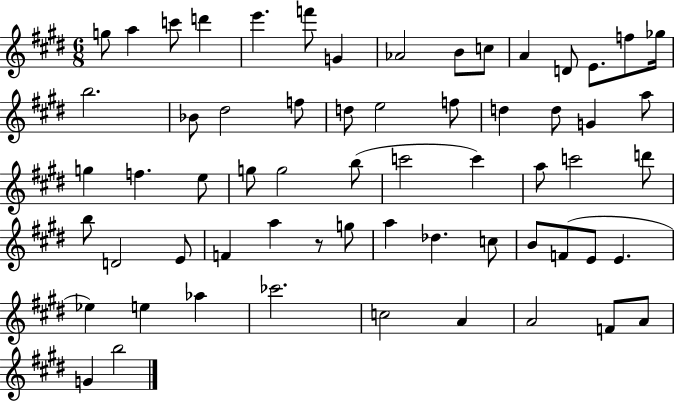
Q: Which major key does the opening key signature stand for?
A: E major